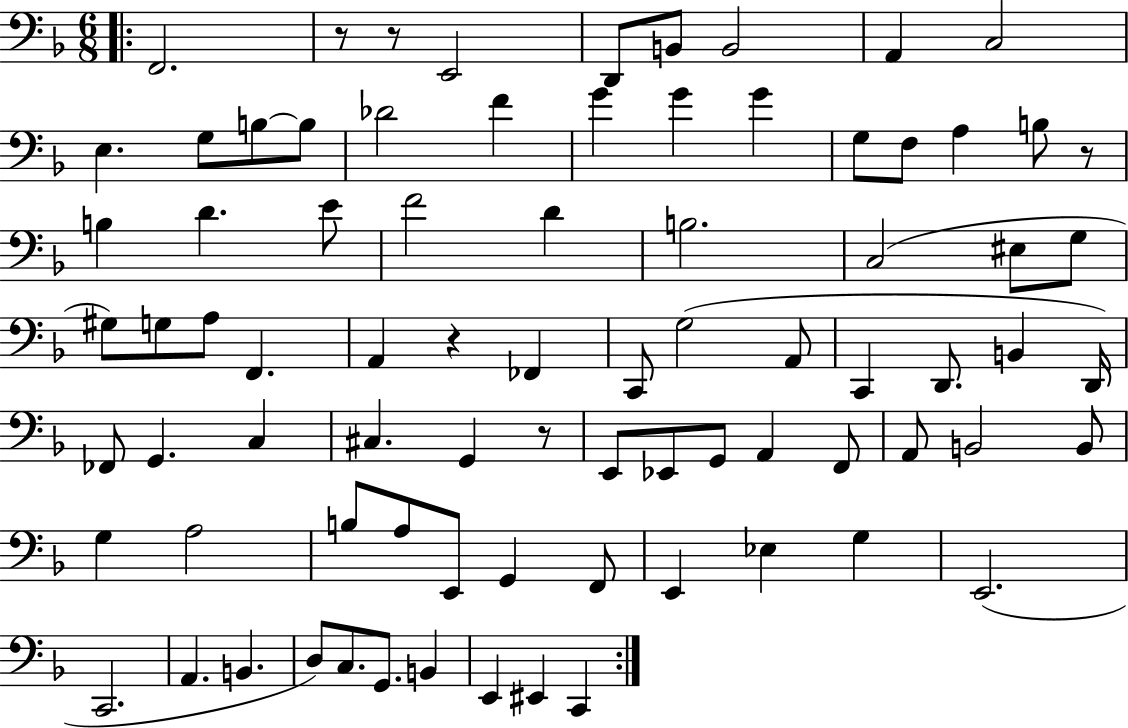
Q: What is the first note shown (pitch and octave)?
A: F2